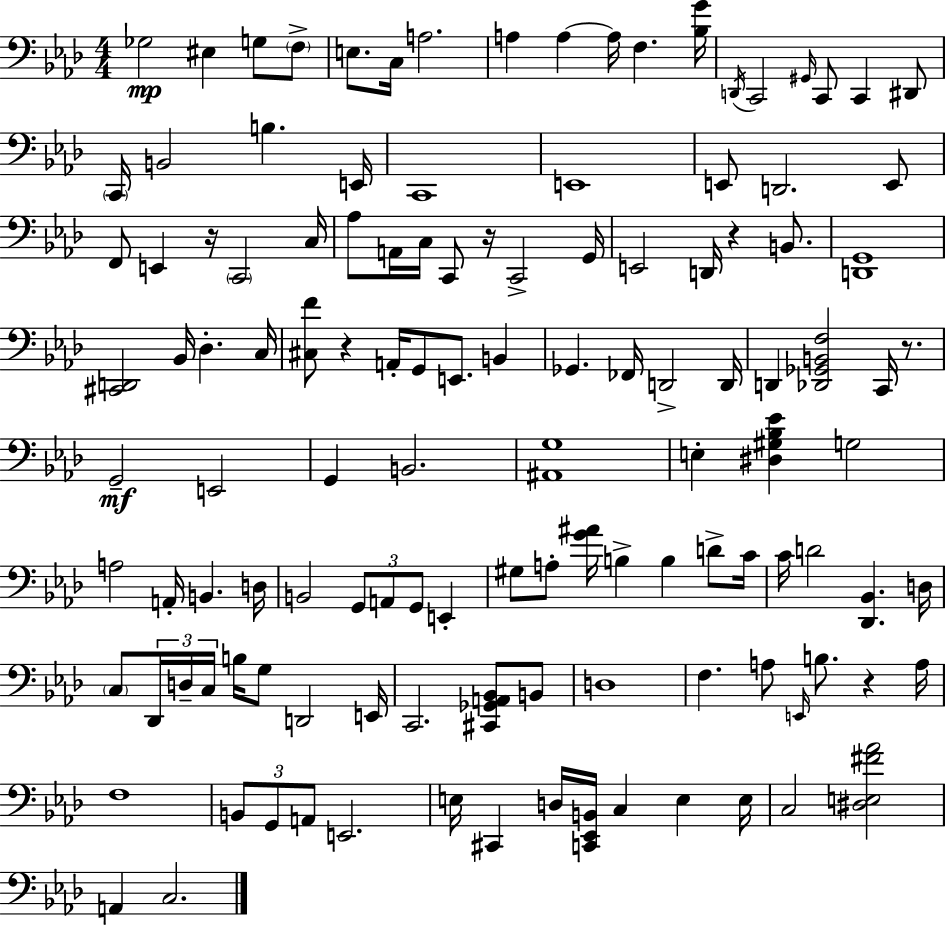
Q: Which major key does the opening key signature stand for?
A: Ab major